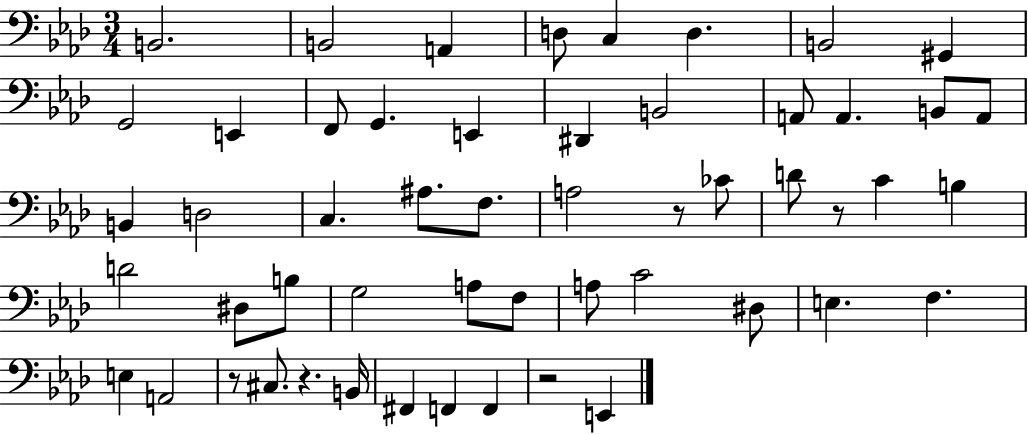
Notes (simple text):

B2/h. B2/h A2/q D3/e C3/q D3/q. B2/h G#2/q G2/h E2/q F2/e G2/q. E2/q D#2/q B2/h A2/e A2/q. B2/e A2/e B2/q D3/h C3/q. A#3/e. F3/e. A3/h R/e Cb4/e D4/e R/e C4/q B3/q D4/h D#3/e B3/e G3/h A3/e F3/e A3/e C4/h D#3/e E3/q. F3/q. E3/q A2/h R/e C#3/e. R/q. B2/s F#2/q F2/q F2/q R/h E2/q